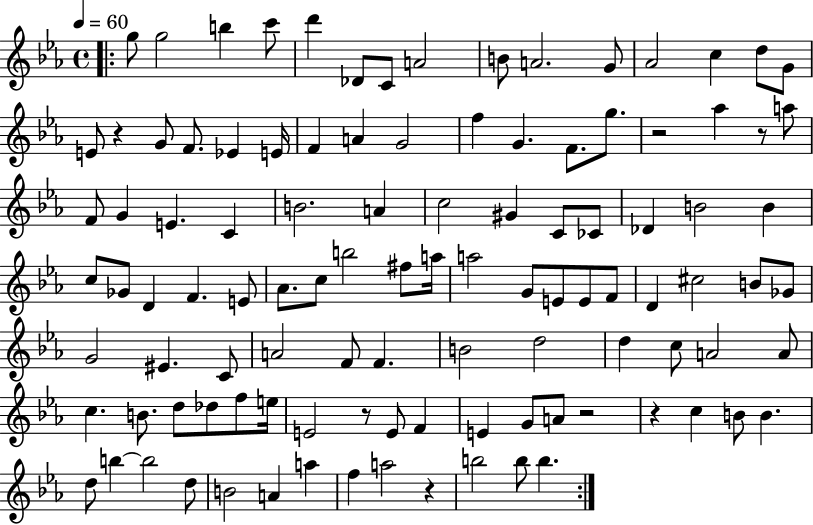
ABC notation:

X:1
T:
M:C
L:1/8
Q:1/4=60
K:Eb
|: g g4 =b2 c' | d'2 _D C =A4 | =B =A6 G | A4 c2 d G |
=E z2 G F3/2 _E2 =E/2 | F2 =A2 G4 | f2 G3 F3/2 g3/2 | z4 a2 z =a |
F G2 =E3 C2 | =B6 =A2 | c4 ^G2 C _C | _D2 =B4 =B2 |
c _G D2 F3 =E | A3/2 c =b4 ^f =a/2 | =a4 G =E =E F | D2 ^c4 =B _G |
G4 ^E3 C | =A4 F F3 | =B4 d4 | d2 c =A4 =A |
c3 =B3/2 d _d f =e/2 | =E4 z =E F2 | =E2 G =A z4 | z2 c2 =B =B3 |
d =b2- =b4 d | =B4 =A2 =a2 | f2 =a4 z2 | =b4 =b =b3 :|